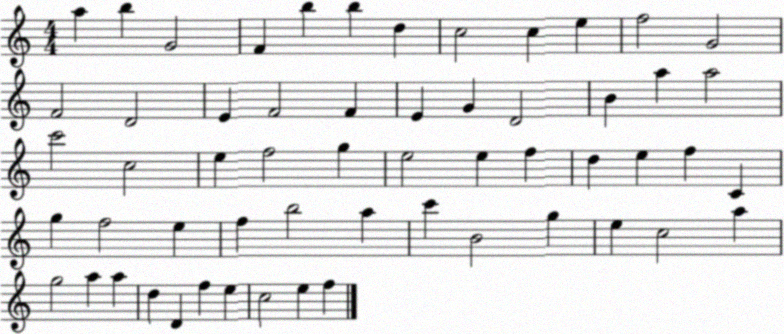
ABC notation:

X:1
T:
M:4/4
L:1/8
K:C
a2 b2 G4 | F2 b2 b2 d2 | c4 c2 e2 | f4 G4 |
F4 D4 | E2 F4 F2 | E2 G2 D4 | B2 a2 a4 |
c'4 c4 | e2 f4 g2 | e4 e2 f2 | d2 e2 f2 C2 |
g2 f4 e2 | f2 b4 a2 | c'2 B4 g2 | e2 c4 a2 |
g4 a2 a2 | d2 D2 f2 e2 | c4 e2 f2 |]